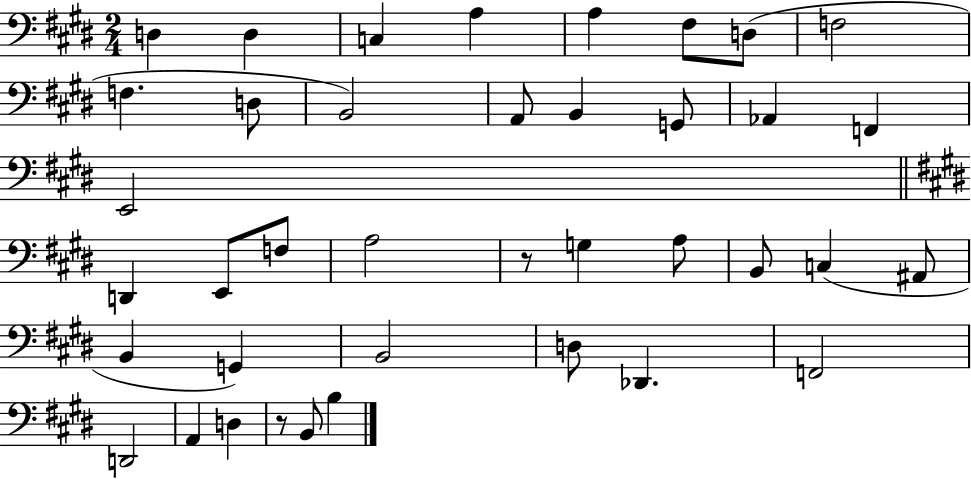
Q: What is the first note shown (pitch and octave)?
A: D3